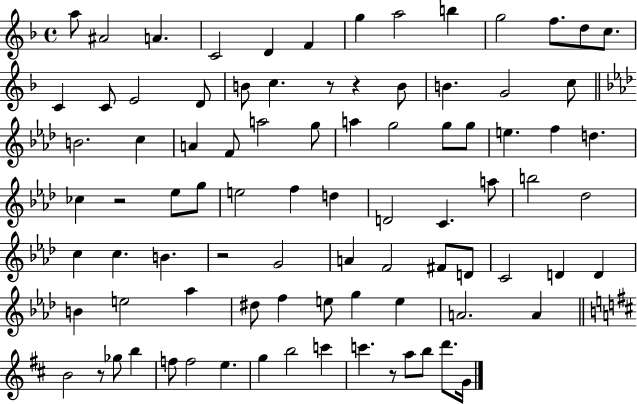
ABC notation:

X:1
T:
M:C
L:1/8
K:F
a ^A4 =A3 | C4 D2 F2 | g2 a4 =b2 | g4 f3/2 d c3/2 |
C2 C E4 D | =B c3 z z2 =B | =B3 G4 c ||
K:Ab
=B6 c2 | =A2 F =a4 g | =a2 g4 g g | =e3 f2 =d3 |
_c2 z4 e g | =e4 f2 =d2 | =D4 C3 =a | =b4 d4 |
c2 c3 =B3 | z4 G4 | =A2 F4 ^F =D | C4 =D2 =D2 |
=B2 =e4 a2 | ^d f2 =e g2 =e2 | =A6 =A2 ||
K:Bm
B4 z _g b2 | =f =f4 e3 | g2 b4 =c'2 | =c'3 z a b d'3/2 G/2 |]